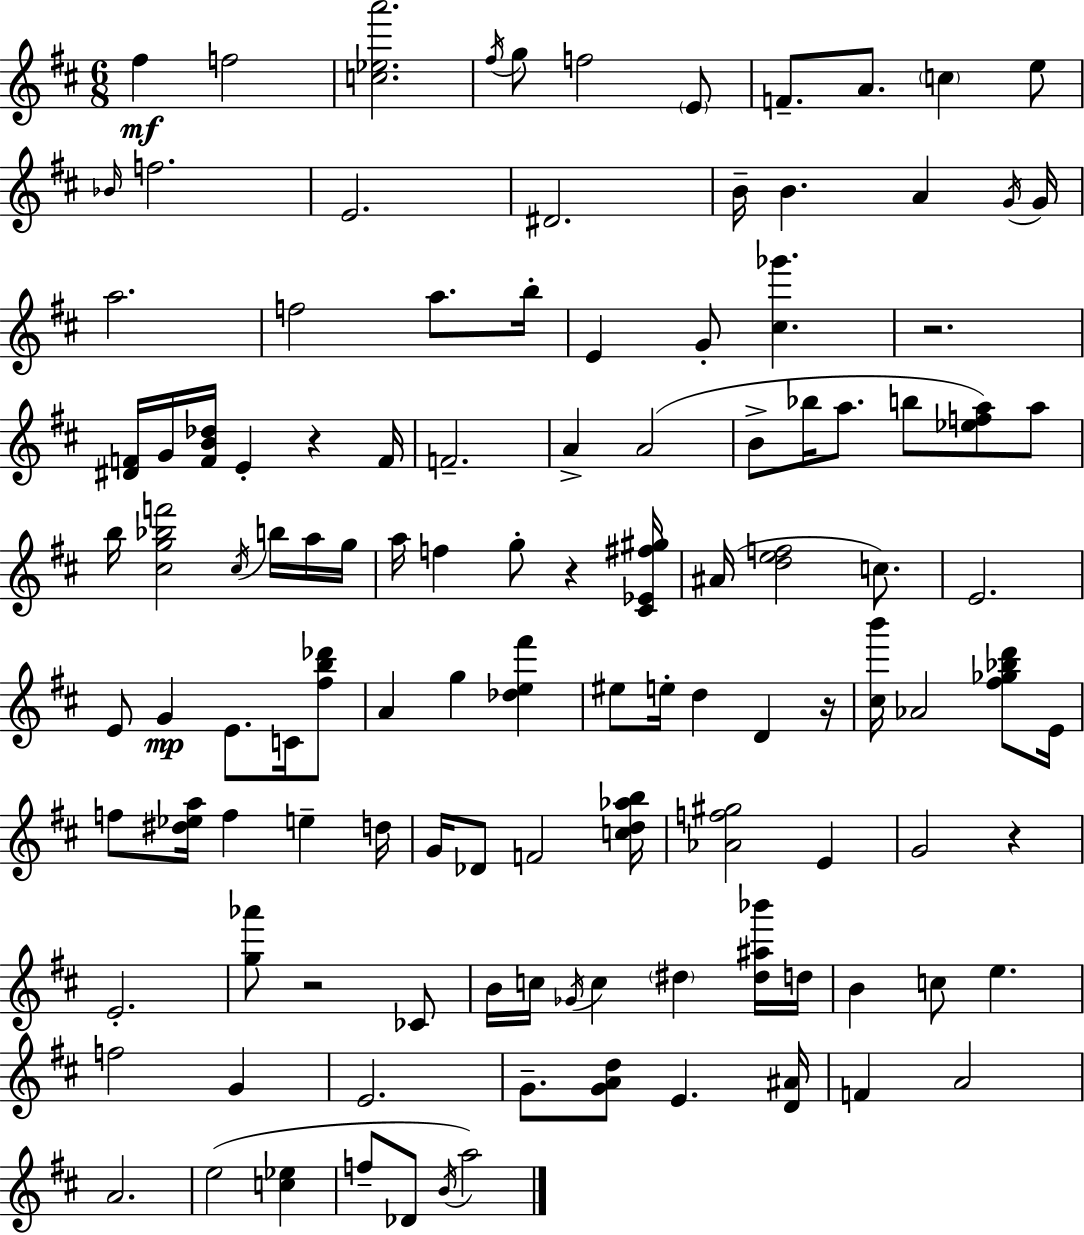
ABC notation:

X:1
T:
M:6/8
L:1/8
K:D
!mf!f2 =f4 | [=c_ea']6 | {/f/2} g =f4 E | !tenuto!=F3/2 A3/2 =c2 e |
{_B/2} =f6 | E6 | ^D6 | !tenuto!B/2 B3 A2 {/G/2} G/2 |
a6 | =f4 a3/2 .b/2 | E2 .G [c_g']3 | z6 |
[^D=F]/2 G/2 [=FB_d]/2 .E2 z2 =F/2 | !tenuto!=F6 | !accent!A2 (A4 | !accent!B _b/2 a3/2 =b [_e=fa]) a |
b/2 [cg_b=f']4 {/c/2} =b/2 a/2 g/2 | a/2 =f2 .g z2 [C_E^f^g]/2 | (^A/2 [de=f]4 =c3/2) | E6 |
E !mp!G2 E3/2 =C/2 [fb_d'] | A2 g2 [_def']2 | ^e .=e/2 d2 D2 z/2 | [cb']/2 _A4 [f_g_bd'] E/2 |
=f [^d_ea]/2 =f2 !tenuto!=e2 =d/2 | G/2 _D =F4 [=c=d_ab]/2 | [_A=f^g]4 E2 | G4 z2 |
.E6 | [g_a'] z4 _C | B/2 =c/2 {/_G/2} =c2 ^d2 [^d^a_b']/2 =d/2 | B2 =c e3 |
=f4 G2 | E6 | !tenuto!G3/2 [GAd] E3 [D^A]/2 | =F2 A4 |
A6 | (e4 [=c_e]2 | !tenuto!=f _D {/B/2} a4) |]